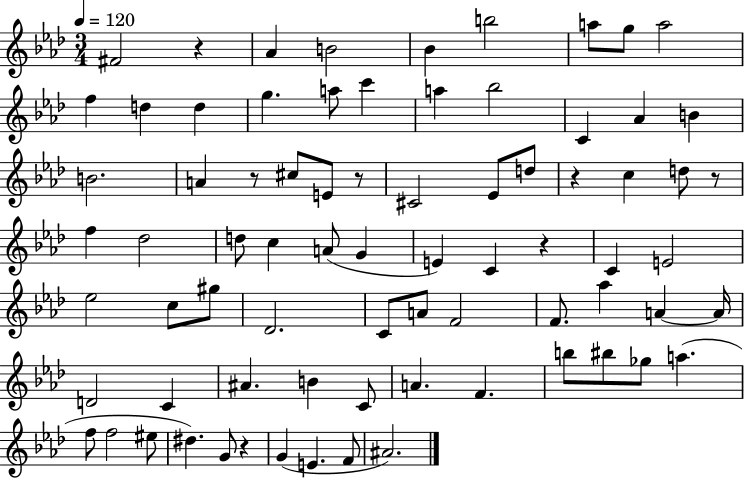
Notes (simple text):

F#4/h R/q Ab4/q B4/h Bb4/q B5/h A5/e G5/e A5/h F5/q D5/q D5/q G5/q. A5/e C6/q A5/q Bb5/h C4/q Ab4/q B4/q B4/h. A4/q R/e C#5/e E4/e R/e C#4/h Eb4/e D5/e R/q C5/q D5/e R/e F5/q Db5/h D5/e C5/q A4/e G4/q E4/q C4/q R/q C4/q E4/h Eb5/h C5/e G#5/e Db4/h. C4/e A4/e F4/h F4/e. Ab5/q A4/q A4/s D4/h C4/q A#4/q. B4/q C4/e A4/q. F4/q. B5/e B#5/e Gb5/e A5/q. F5/e F5/h E#5/e D#5/q. G4/e R/q G4/q E4/q. F4/e A#4/h.